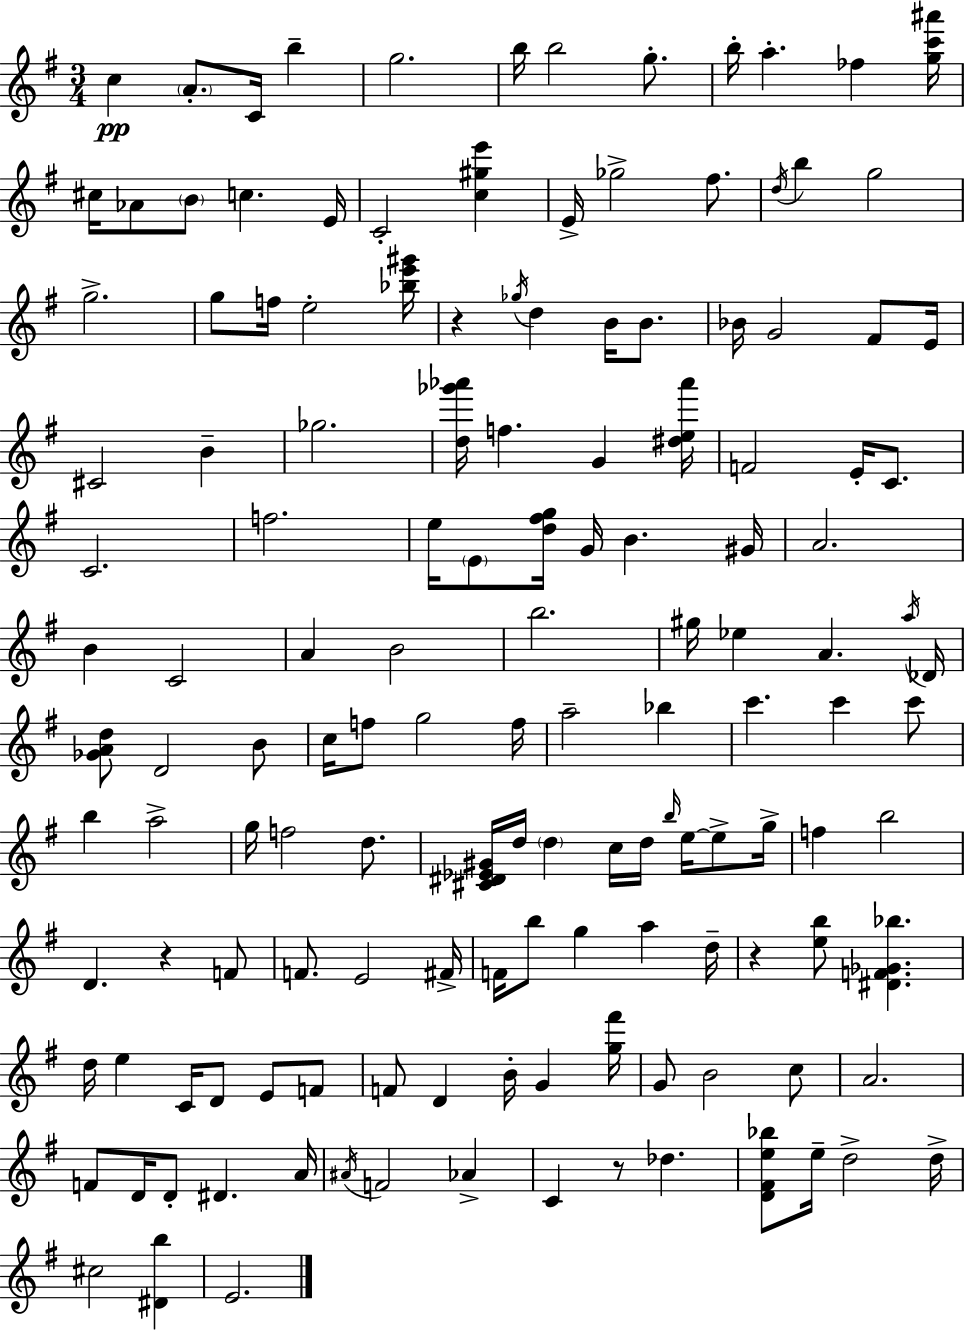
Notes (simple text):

C5/q A4/e. C4/s B5/q G5/h. B5/s B5/h G5/e. B5/s A5/q. Fb5/q [G5,C6,A#6]/s C#5/s Ab4/e B4/e C5/q. E4/s C4/h [C5,G#5,E6]/q E4/s Gb5/h F#5/e. {D5/s} B5/q G5/h G5/h. G5/e F5/s E5/h [Bb5,E6,G#6]/s R/q {Gb5/s} D5/q B4/s B4/e. Bb4/s G4/h F#4/e E4/s C#4/h B4/q Gb5/h. [D5,Gb6,Ab6]/s F5/q. G4/q [D#5,E5,Ab6]/s F4/h E4/s C4/e. C4/h. F5/h. E5/s E4/e [D5,F#5,G5]/s G4/s B4/q. G#4/s A4/h. B4/q C4/h A4/q B4/h B5/h. G#5/s Eb5/q A4/q. {A5/s} Db4/s [Gb4,A4,D5]/e D4/h B4/e C5/s F5/e G5/h F5/s A5/h Bb5/q C6/q. C6/q C6/e B5/q A5/h G5/s F5/h D5/e. [C#4,D#4,Eb4,G#4]/s D5/s D5/q C5/s D5/s {B5/s} E5/s E5/e G5/s F5/q B5/h D4/q. R/q F4/e F4/e. E4/h F#4/s F4/s B5/e G5/q A5/q D5/s R/q [E5,B5]/e [D#4,F4,Gb4,Bb5]/q. D5/s E5/q C4/s D4/e E4/e F4/e F4/e D4/q B4/s G4/q [G5,F#6]/s G4/e B4/h C5/e A4/h. F4/e D4/s D4/e D#4/q. A4/s {A#4/s} F4/h Ab4/q C4/q R/e Db5/q. [D4,F#4,E5,Bb5]/e E5/s D5/h D5/s C#5/h [D#4,B5]/q E4/h.